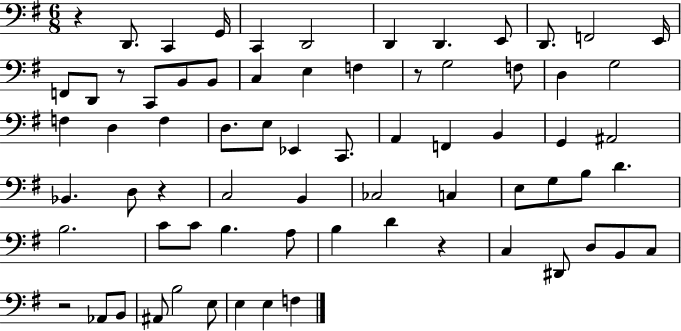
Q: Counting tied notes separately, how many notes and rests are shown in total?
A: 71